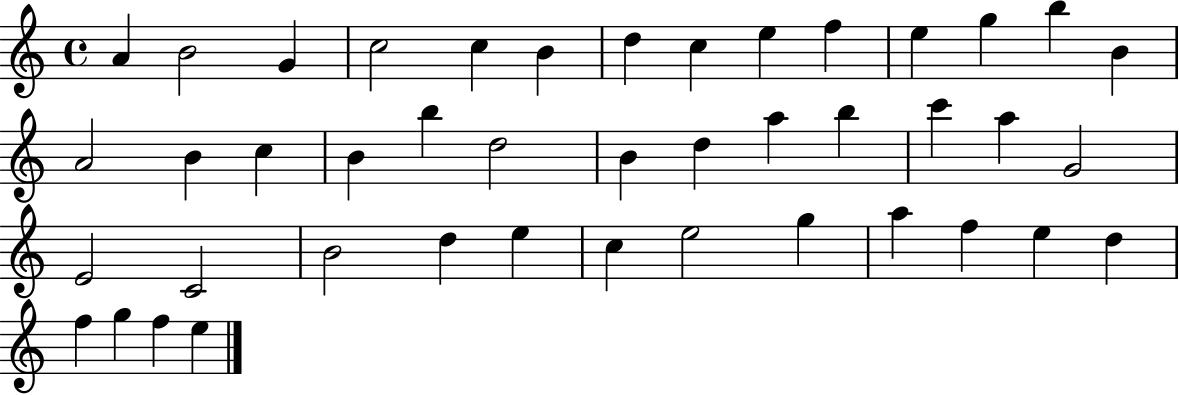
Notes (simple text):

A4/q B4/h G4/q C5/h C5/q B4/q D5/q C5/q E5/q F5/q E5/q G5/q B5/q B4/q A4/h B4/q C5/q B4/q B5/q D5/h B4/q D5/q A5/q B5/q C6/q A5/q G4/h E4/h C4/h B4/h D5/q E5/q C5/q E5/h G5/q A5/q F5/q E5/q D5/q F5/q G5/q F5/q E5/q